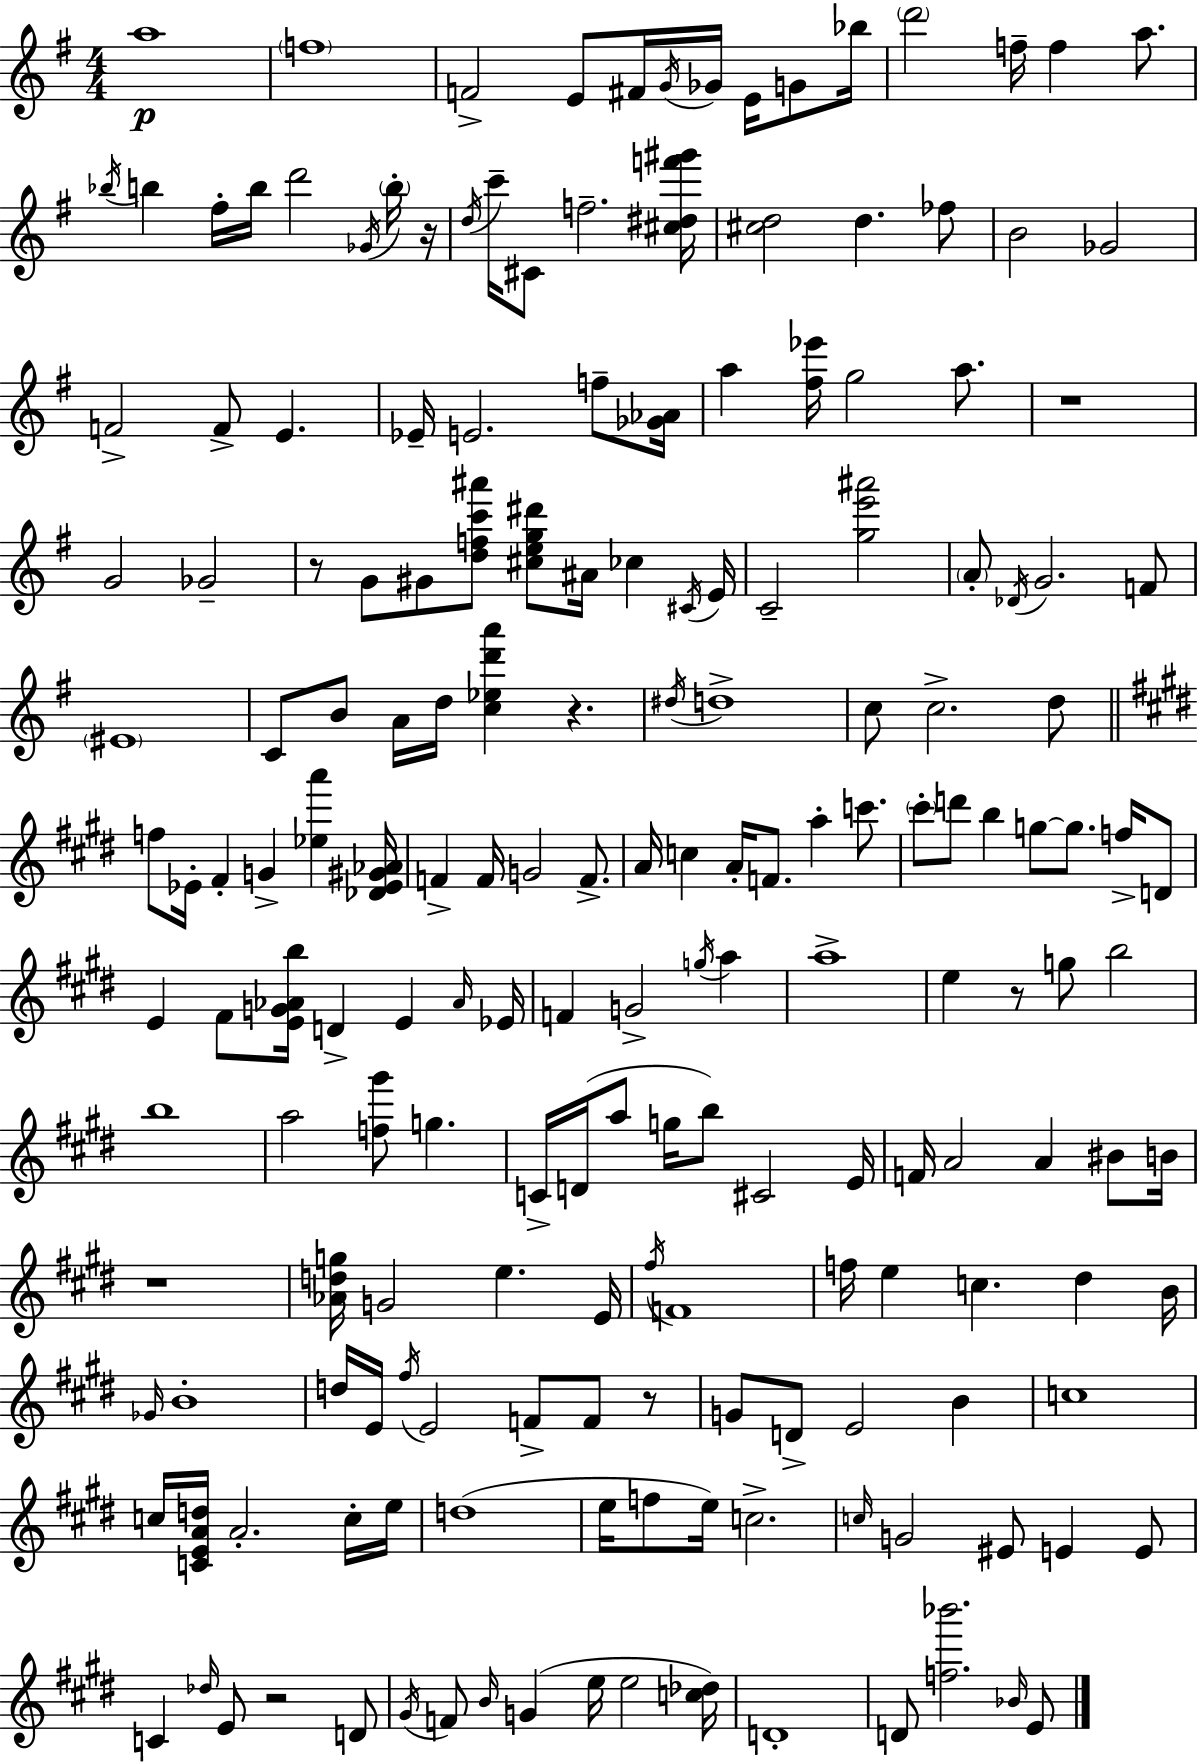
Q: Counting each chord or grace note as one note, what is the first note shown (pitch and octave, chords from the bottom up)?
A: A5